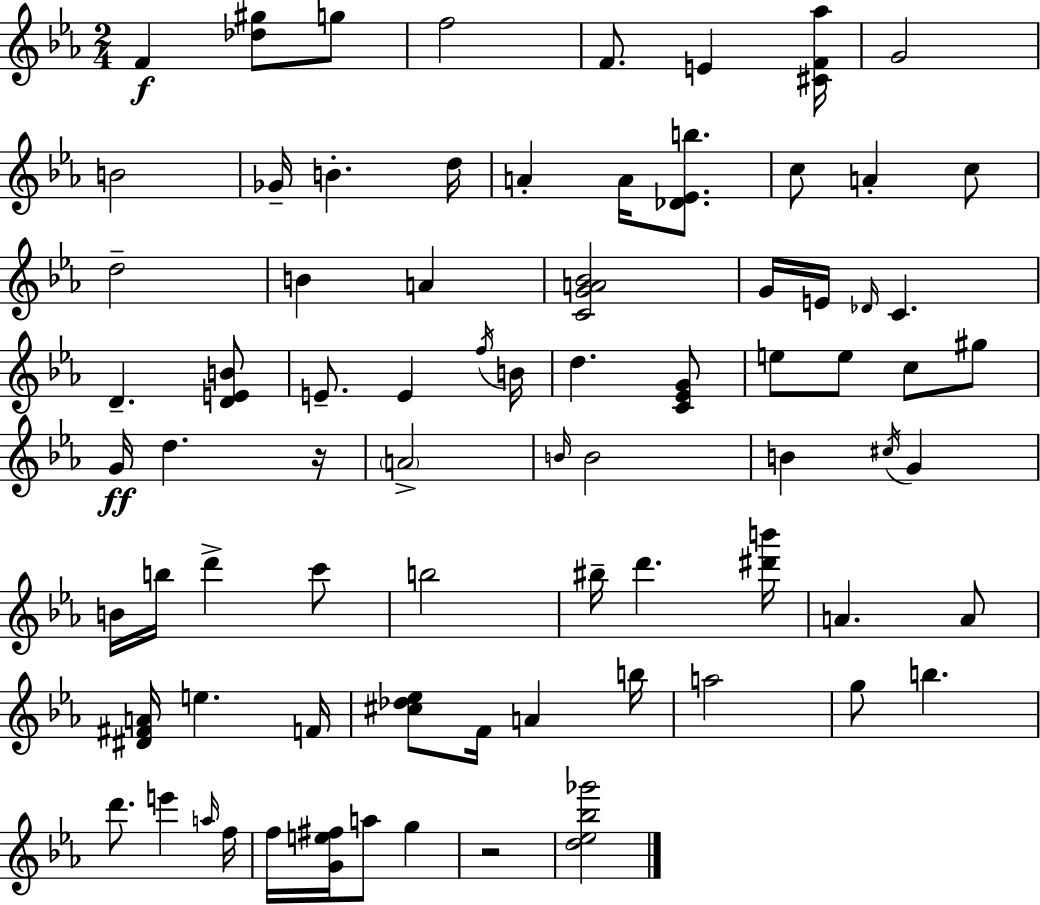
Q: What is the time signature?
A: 2/4